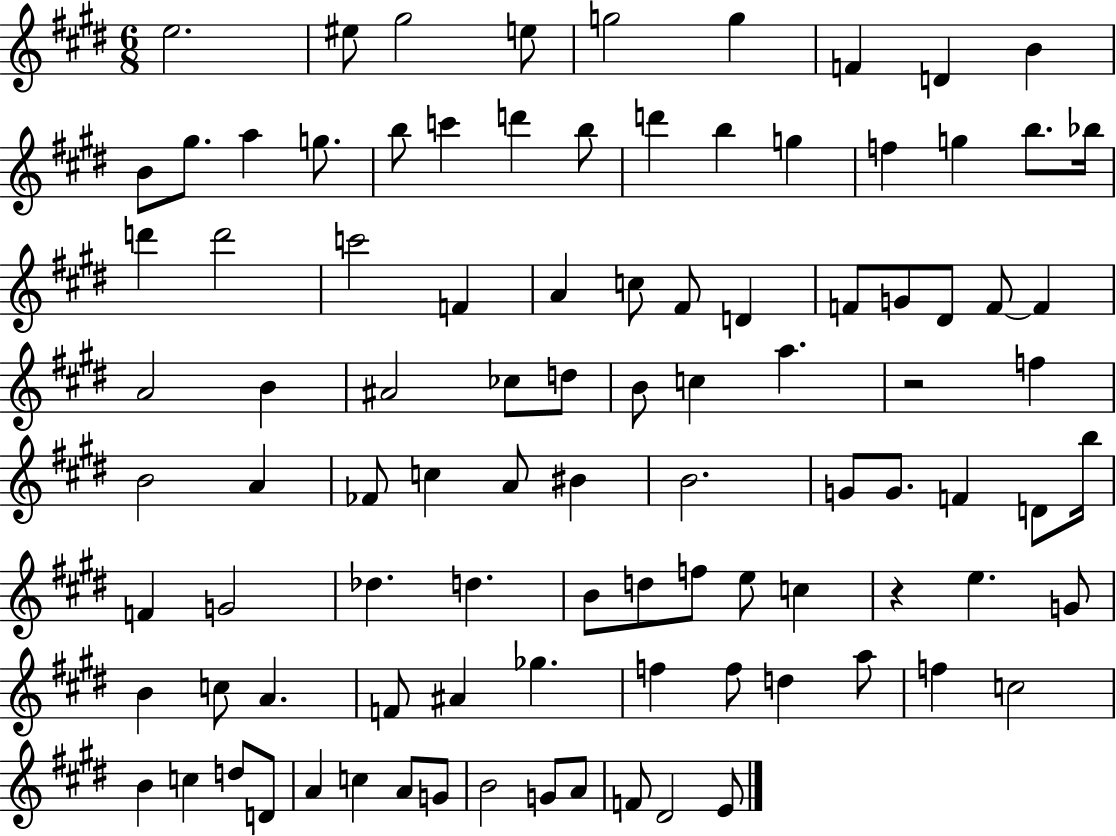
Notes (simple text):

E5/h. E#5/e G#5/h E5/e G5/h G5/q F4/q D4/q B4/q B4/e G#5/e. A5/q G5/e. B5/e C6/q D6/q B5/e D6/q B5/q G5/q F5/q G5/q B5/e. Bb5/s D6/q D6/h C6/h F4/q A4/q C5/e F#4/e D4/q F4/e G4/e D#4/e F4/e F4/q A4/h B4/q A#4/h Cb5/e D5/e B4/e C5/q A5/q. R/h F5/q B4/h A4/q Fb4/e C5/q A4/e B#4/q B4/h. G4/e G4/e. F4/q D4/e B5/s F4/q G4/h Db5/q. D5/q. B4/e D5/e F5/e E5/e C5/q R/q E5/q. G4/e B4/q C5/e A4/q. F4/e A#4/q Gb5/q. F5/q F5/e D5/q A5/e F5/q C5/h B4/q C5/q D5/e D4/e A4/q C5/q A4/e G4/e B4/h G4/e A4/e F4/e D#4/h E4/e